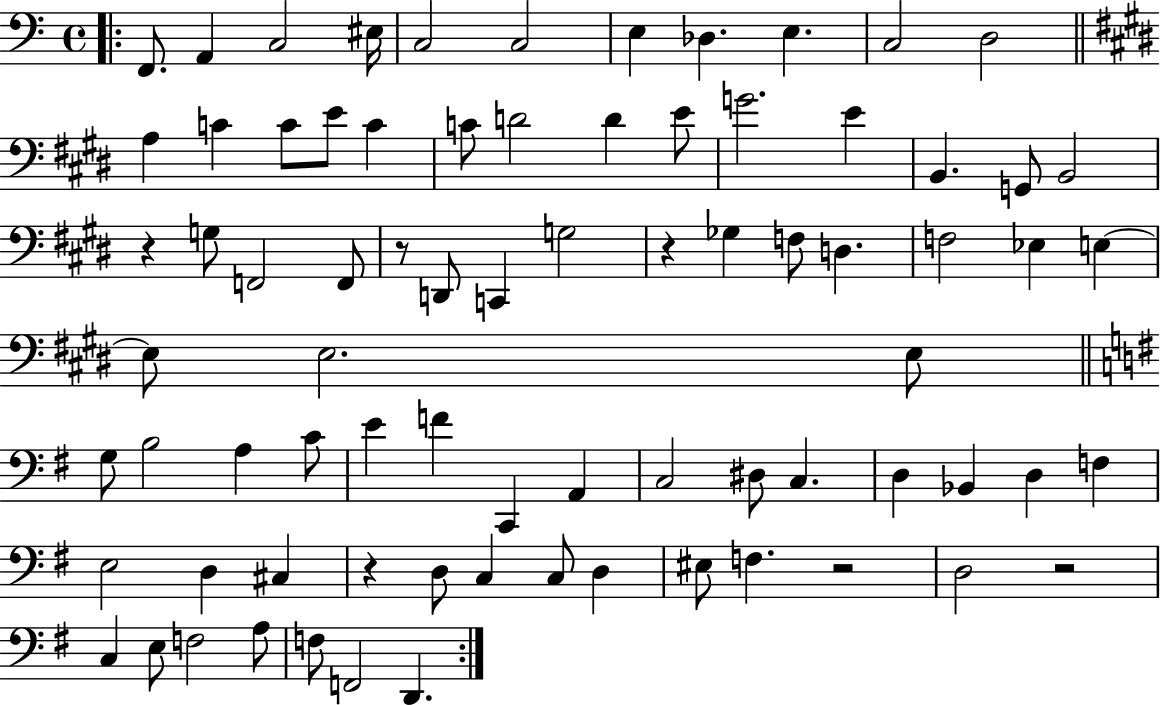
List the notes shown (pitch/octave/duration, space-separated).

F2/e. A2/q C3/h E#3/s C3/h C3/h E3/q Db3/q. E3/q. C3/h D3/h A3/q C4/q C4/e E4/e C4/q C4/e D4/h D4/q E4/e G4/h. E4/q B2/q. G2/e B2/h R/q G3/e F2/h F2/e R/e D2/e C2/q G3/h R/q Gb3/q F3/e D3/q. F3/h Eb3/q E3/q E3/e E3/h. E3/e G3/e B3/h A3/q C4/e E4/q F4/q C2/q A2/q C3/h D#3/e C3/q. D3/q Bb2/q D3/q F3/q E3/h D3/q C#3/q R/q D3/e C3/q C3/e D3/q E#3/e F3/q. R/h D3/h R/h C3/q E3/e F3/h A3/e F3/e F2/h D2/q.